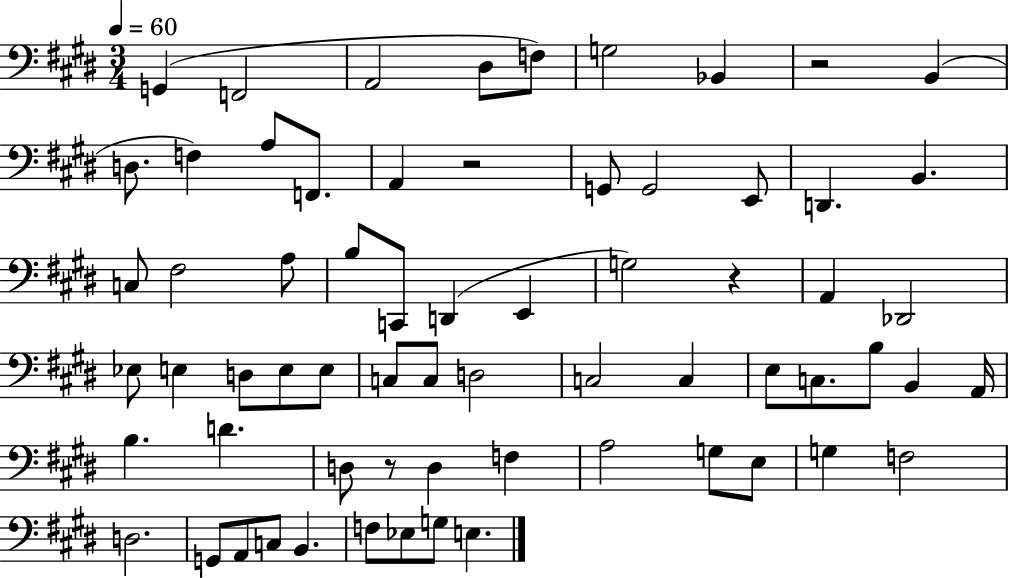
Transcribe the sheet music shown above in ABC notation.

X:1
T:
M:3/4
L:1/8
Q:1/4=60
K:E clef=bass
(=G,,2 =F,,4 | A,,4 D, =F,) | =G,4 _B,,2 | z4 (B,,2 |
=D,3/2 =F,2) A, =F,,3/2 | A,,2 z4 | =G,, =G,,4 E,, | =D,,3 B,,3 |
=C, F,4 A, | B, =C,, (=D,,2 E,,2 | =G,4) z2 | A,,2 _D,,4 |
_E, =E,2 =D, =E, =E, | =C, =C, =D,4 | =C,4 =C,2 | E, =C,3/2 B, B,,2 A,,/2 |
B,3 =D3 | =D, z =D,2 =F,2 | A,4 =G, E, | =G,2 =F,4 |
=D,6 | =G,, A,, =C, B,,3 | =F, _E, =G, =E,3 |]